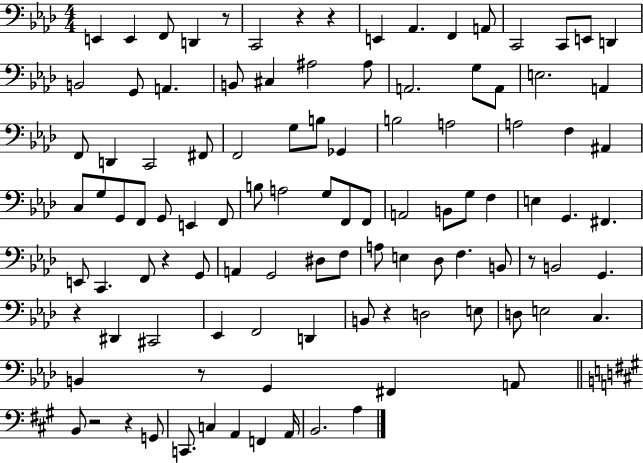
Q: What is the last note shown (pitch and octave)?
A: A3